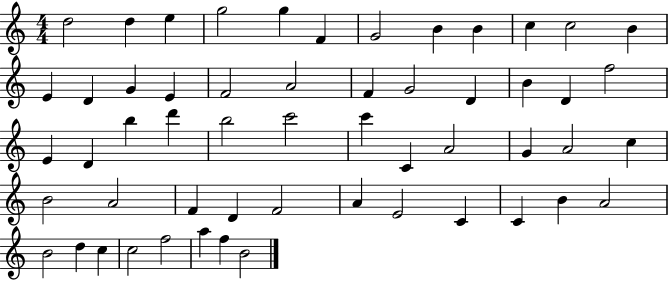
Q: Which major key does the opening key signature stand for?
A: C major